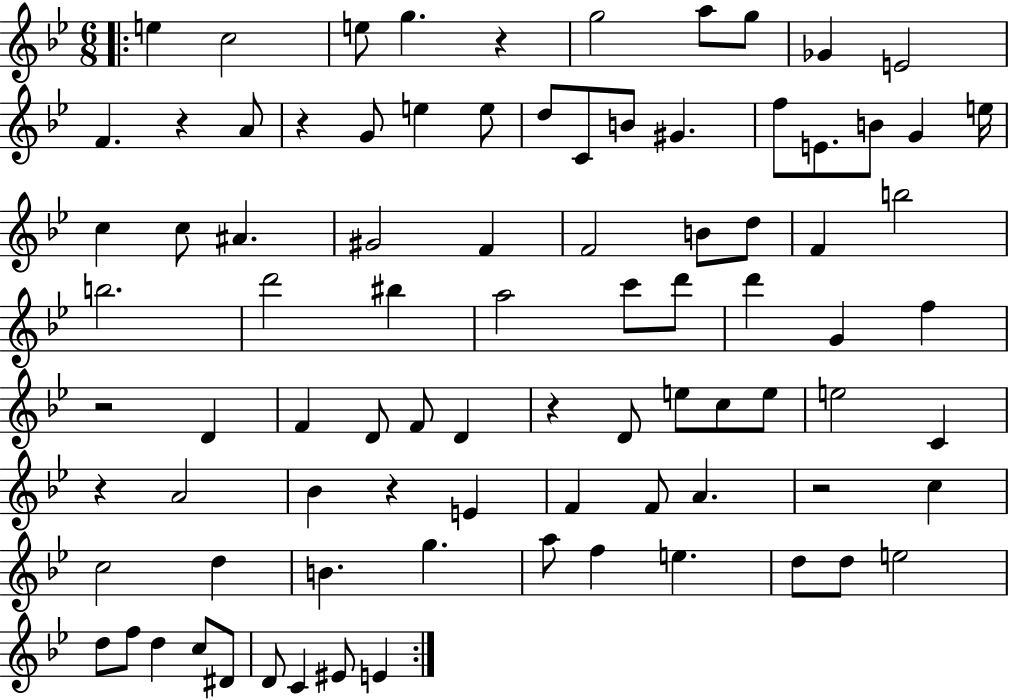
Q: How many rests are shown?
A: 8